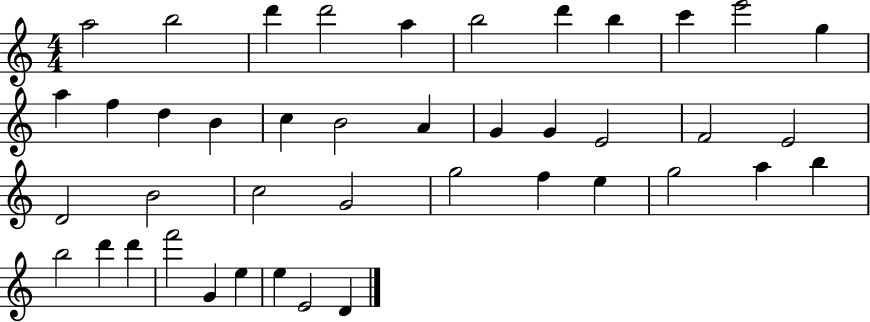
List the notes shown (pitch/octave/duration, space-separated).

A5/h B5/h D6/q D6/h A5/q B5/h D6/q B5/q C6/q E6/h G5/q A5/q F5/q D5/q B4/q C5/q B4/h A4/q G4/q G4/q E4/h F4/h E4/h D4/h B4/h C5/h G4/h G5/h F5/q E5/q G5/h A5/q B5/q B5/h D6/q D6/q F6/h G4/q E5/q E5/q E4/h D4/q